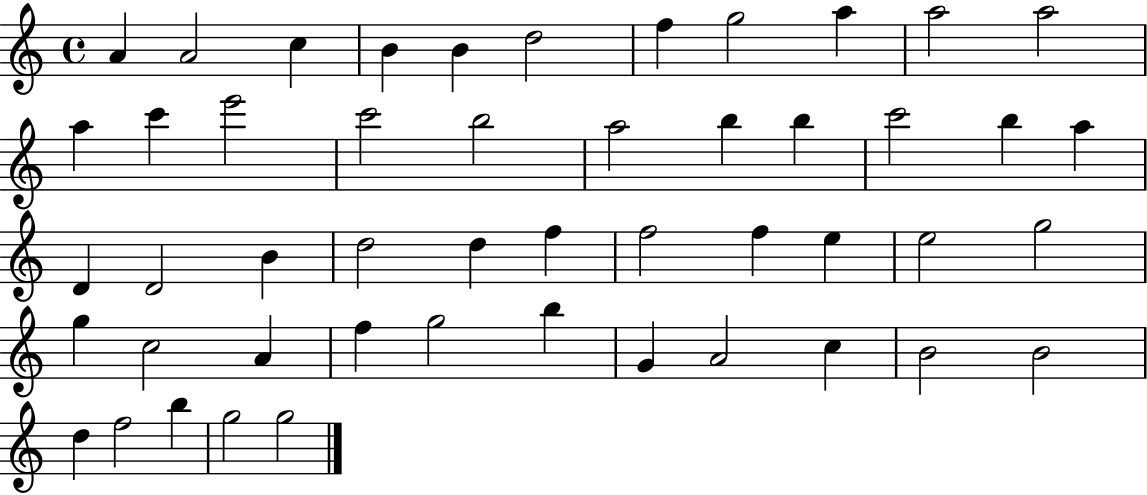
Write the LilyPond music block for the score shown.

{
  \clef treble
  \time 4/4
  \defaultTimeSignature
  \key c \major
  a'4 a'2 c''4 | b'4 b'4 d''2 | f''4 g''2 a''4 | a''2 a''2 | \break a''4 c'''4 e'''2 | c'''2 b''2 | a''2 b''4 b''4 | c'''2 b''4 a''4 | \break d'4 d'2 b'4 | d''2 d''4 f''4 | f''2 f''4 e''4 | e''2 g''2 | \break g''4 c''2 a'4 | f''4 g''2 b''4 | g'4 a'2 c''4 | b'2 b'2 | \break d''4 f''2 b''4 | g''2 g''2 | \bar "|."
}